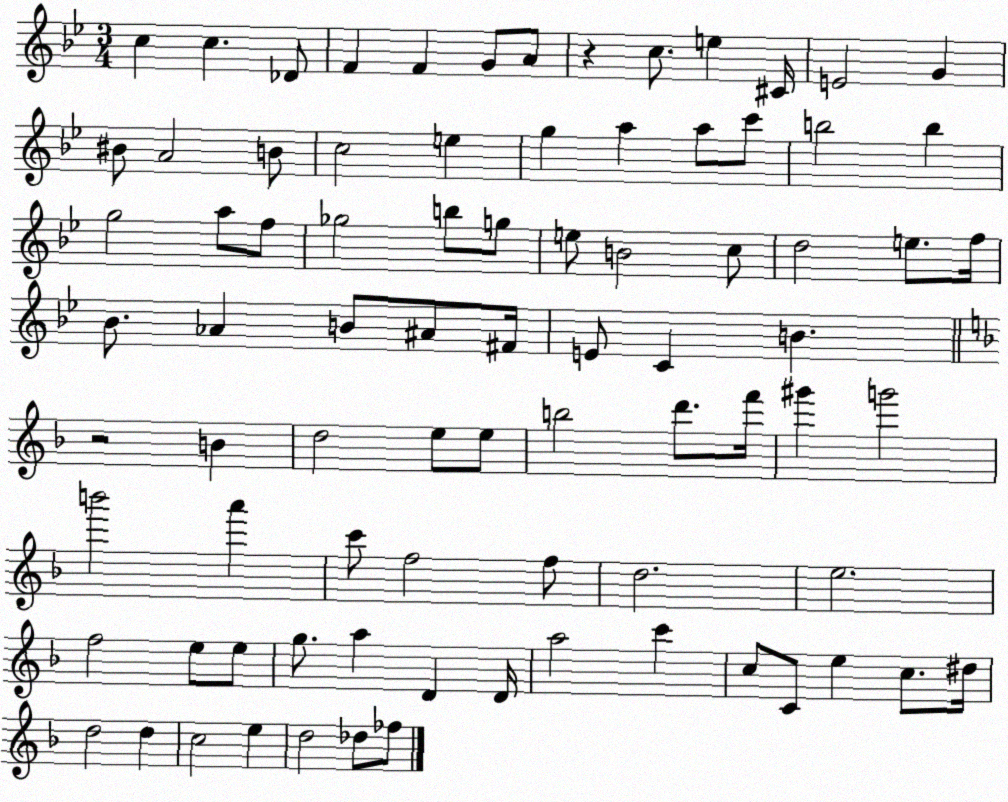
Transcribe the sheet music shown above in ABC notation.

X:1
T:
M:3/4
L:1/8
K:Bb
c2 c3 _D | F2 F2 G A | z2 c3/2 =e2 ^C/2 | =E4 G2 |
^B A4 =B | c4 =e2 | g2 a2 a c' | =b4 =b2 |
g4 a f | _g4 =b =g | =e =B4 c | d4 =e3/2 f/2 |
B3/2 _A2 =B ^A ^F/2 | =E C2 =B3 ||
K:F
z4 =B2 | d4 e e | =b4 d'3/2 f'/2 | ^g'2 =g'4 |
=b'4 a'2 | c' f4 f | d6 | e6 |
f4 e e | g3/2 a2 D2 D/2 | a4 c'2 | c C e2 c3/2 ^d/2 |
d4 d2 | c4 e2 | d4 _d _f |]